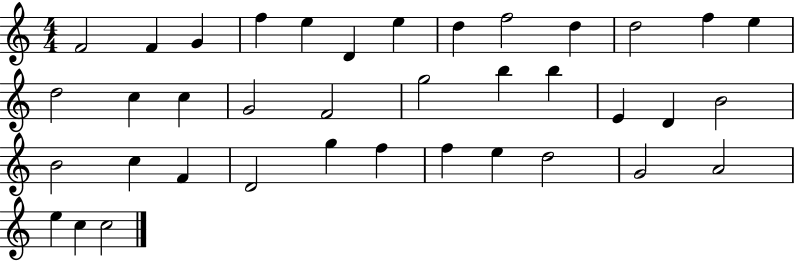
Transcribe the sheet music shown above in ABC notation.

X:1
T:
M:4/4
L:1/8
K:C
F4 F2 G2 | f2 e2 D2 e2 | d2 f4 d2 | d4 f2 e2 |
d4 c2 c2 | G4 F4 | g4 b2 b2 | E2 D2 B4 |
B4 c2 F2 | D4 g2 f2 | f2 e2 d4 | G4 A4 |
e2 c2 c4 |]